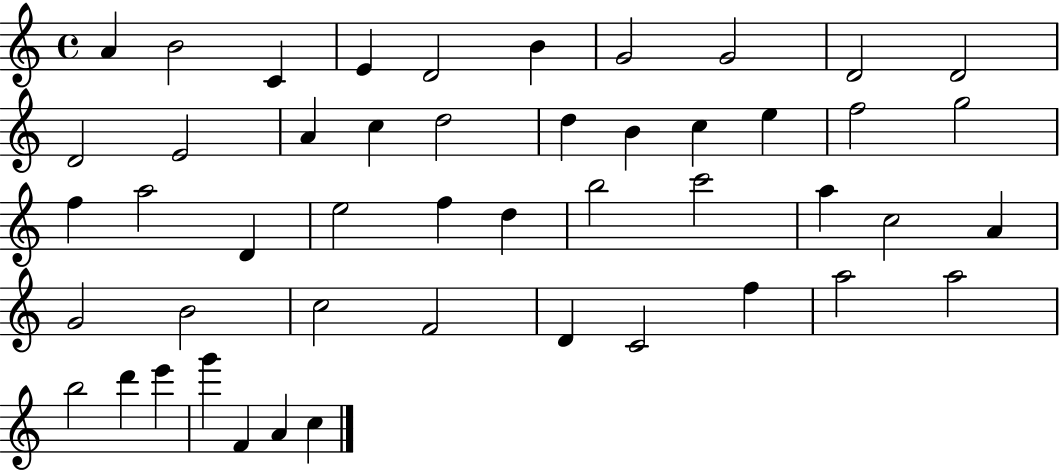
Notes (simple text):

A4/q B4/h C4/q E4/q D4/h B4/q G4/h G4/h D4/h D4/h D4/h E4/h A4/q C5/q D5/h D5/q B4/q C5/q E5/q F5/h G5/h F5/q A5/h D4/q E5/h F5/q D5/q B5/h C6/h A5/q C5/h A4/q G4/h B4/h C5/h F4/h D4/q C4/h F5/q A5/h A5/h B5/h D6/q E6/q G6/q F4/q A4/q C5/q